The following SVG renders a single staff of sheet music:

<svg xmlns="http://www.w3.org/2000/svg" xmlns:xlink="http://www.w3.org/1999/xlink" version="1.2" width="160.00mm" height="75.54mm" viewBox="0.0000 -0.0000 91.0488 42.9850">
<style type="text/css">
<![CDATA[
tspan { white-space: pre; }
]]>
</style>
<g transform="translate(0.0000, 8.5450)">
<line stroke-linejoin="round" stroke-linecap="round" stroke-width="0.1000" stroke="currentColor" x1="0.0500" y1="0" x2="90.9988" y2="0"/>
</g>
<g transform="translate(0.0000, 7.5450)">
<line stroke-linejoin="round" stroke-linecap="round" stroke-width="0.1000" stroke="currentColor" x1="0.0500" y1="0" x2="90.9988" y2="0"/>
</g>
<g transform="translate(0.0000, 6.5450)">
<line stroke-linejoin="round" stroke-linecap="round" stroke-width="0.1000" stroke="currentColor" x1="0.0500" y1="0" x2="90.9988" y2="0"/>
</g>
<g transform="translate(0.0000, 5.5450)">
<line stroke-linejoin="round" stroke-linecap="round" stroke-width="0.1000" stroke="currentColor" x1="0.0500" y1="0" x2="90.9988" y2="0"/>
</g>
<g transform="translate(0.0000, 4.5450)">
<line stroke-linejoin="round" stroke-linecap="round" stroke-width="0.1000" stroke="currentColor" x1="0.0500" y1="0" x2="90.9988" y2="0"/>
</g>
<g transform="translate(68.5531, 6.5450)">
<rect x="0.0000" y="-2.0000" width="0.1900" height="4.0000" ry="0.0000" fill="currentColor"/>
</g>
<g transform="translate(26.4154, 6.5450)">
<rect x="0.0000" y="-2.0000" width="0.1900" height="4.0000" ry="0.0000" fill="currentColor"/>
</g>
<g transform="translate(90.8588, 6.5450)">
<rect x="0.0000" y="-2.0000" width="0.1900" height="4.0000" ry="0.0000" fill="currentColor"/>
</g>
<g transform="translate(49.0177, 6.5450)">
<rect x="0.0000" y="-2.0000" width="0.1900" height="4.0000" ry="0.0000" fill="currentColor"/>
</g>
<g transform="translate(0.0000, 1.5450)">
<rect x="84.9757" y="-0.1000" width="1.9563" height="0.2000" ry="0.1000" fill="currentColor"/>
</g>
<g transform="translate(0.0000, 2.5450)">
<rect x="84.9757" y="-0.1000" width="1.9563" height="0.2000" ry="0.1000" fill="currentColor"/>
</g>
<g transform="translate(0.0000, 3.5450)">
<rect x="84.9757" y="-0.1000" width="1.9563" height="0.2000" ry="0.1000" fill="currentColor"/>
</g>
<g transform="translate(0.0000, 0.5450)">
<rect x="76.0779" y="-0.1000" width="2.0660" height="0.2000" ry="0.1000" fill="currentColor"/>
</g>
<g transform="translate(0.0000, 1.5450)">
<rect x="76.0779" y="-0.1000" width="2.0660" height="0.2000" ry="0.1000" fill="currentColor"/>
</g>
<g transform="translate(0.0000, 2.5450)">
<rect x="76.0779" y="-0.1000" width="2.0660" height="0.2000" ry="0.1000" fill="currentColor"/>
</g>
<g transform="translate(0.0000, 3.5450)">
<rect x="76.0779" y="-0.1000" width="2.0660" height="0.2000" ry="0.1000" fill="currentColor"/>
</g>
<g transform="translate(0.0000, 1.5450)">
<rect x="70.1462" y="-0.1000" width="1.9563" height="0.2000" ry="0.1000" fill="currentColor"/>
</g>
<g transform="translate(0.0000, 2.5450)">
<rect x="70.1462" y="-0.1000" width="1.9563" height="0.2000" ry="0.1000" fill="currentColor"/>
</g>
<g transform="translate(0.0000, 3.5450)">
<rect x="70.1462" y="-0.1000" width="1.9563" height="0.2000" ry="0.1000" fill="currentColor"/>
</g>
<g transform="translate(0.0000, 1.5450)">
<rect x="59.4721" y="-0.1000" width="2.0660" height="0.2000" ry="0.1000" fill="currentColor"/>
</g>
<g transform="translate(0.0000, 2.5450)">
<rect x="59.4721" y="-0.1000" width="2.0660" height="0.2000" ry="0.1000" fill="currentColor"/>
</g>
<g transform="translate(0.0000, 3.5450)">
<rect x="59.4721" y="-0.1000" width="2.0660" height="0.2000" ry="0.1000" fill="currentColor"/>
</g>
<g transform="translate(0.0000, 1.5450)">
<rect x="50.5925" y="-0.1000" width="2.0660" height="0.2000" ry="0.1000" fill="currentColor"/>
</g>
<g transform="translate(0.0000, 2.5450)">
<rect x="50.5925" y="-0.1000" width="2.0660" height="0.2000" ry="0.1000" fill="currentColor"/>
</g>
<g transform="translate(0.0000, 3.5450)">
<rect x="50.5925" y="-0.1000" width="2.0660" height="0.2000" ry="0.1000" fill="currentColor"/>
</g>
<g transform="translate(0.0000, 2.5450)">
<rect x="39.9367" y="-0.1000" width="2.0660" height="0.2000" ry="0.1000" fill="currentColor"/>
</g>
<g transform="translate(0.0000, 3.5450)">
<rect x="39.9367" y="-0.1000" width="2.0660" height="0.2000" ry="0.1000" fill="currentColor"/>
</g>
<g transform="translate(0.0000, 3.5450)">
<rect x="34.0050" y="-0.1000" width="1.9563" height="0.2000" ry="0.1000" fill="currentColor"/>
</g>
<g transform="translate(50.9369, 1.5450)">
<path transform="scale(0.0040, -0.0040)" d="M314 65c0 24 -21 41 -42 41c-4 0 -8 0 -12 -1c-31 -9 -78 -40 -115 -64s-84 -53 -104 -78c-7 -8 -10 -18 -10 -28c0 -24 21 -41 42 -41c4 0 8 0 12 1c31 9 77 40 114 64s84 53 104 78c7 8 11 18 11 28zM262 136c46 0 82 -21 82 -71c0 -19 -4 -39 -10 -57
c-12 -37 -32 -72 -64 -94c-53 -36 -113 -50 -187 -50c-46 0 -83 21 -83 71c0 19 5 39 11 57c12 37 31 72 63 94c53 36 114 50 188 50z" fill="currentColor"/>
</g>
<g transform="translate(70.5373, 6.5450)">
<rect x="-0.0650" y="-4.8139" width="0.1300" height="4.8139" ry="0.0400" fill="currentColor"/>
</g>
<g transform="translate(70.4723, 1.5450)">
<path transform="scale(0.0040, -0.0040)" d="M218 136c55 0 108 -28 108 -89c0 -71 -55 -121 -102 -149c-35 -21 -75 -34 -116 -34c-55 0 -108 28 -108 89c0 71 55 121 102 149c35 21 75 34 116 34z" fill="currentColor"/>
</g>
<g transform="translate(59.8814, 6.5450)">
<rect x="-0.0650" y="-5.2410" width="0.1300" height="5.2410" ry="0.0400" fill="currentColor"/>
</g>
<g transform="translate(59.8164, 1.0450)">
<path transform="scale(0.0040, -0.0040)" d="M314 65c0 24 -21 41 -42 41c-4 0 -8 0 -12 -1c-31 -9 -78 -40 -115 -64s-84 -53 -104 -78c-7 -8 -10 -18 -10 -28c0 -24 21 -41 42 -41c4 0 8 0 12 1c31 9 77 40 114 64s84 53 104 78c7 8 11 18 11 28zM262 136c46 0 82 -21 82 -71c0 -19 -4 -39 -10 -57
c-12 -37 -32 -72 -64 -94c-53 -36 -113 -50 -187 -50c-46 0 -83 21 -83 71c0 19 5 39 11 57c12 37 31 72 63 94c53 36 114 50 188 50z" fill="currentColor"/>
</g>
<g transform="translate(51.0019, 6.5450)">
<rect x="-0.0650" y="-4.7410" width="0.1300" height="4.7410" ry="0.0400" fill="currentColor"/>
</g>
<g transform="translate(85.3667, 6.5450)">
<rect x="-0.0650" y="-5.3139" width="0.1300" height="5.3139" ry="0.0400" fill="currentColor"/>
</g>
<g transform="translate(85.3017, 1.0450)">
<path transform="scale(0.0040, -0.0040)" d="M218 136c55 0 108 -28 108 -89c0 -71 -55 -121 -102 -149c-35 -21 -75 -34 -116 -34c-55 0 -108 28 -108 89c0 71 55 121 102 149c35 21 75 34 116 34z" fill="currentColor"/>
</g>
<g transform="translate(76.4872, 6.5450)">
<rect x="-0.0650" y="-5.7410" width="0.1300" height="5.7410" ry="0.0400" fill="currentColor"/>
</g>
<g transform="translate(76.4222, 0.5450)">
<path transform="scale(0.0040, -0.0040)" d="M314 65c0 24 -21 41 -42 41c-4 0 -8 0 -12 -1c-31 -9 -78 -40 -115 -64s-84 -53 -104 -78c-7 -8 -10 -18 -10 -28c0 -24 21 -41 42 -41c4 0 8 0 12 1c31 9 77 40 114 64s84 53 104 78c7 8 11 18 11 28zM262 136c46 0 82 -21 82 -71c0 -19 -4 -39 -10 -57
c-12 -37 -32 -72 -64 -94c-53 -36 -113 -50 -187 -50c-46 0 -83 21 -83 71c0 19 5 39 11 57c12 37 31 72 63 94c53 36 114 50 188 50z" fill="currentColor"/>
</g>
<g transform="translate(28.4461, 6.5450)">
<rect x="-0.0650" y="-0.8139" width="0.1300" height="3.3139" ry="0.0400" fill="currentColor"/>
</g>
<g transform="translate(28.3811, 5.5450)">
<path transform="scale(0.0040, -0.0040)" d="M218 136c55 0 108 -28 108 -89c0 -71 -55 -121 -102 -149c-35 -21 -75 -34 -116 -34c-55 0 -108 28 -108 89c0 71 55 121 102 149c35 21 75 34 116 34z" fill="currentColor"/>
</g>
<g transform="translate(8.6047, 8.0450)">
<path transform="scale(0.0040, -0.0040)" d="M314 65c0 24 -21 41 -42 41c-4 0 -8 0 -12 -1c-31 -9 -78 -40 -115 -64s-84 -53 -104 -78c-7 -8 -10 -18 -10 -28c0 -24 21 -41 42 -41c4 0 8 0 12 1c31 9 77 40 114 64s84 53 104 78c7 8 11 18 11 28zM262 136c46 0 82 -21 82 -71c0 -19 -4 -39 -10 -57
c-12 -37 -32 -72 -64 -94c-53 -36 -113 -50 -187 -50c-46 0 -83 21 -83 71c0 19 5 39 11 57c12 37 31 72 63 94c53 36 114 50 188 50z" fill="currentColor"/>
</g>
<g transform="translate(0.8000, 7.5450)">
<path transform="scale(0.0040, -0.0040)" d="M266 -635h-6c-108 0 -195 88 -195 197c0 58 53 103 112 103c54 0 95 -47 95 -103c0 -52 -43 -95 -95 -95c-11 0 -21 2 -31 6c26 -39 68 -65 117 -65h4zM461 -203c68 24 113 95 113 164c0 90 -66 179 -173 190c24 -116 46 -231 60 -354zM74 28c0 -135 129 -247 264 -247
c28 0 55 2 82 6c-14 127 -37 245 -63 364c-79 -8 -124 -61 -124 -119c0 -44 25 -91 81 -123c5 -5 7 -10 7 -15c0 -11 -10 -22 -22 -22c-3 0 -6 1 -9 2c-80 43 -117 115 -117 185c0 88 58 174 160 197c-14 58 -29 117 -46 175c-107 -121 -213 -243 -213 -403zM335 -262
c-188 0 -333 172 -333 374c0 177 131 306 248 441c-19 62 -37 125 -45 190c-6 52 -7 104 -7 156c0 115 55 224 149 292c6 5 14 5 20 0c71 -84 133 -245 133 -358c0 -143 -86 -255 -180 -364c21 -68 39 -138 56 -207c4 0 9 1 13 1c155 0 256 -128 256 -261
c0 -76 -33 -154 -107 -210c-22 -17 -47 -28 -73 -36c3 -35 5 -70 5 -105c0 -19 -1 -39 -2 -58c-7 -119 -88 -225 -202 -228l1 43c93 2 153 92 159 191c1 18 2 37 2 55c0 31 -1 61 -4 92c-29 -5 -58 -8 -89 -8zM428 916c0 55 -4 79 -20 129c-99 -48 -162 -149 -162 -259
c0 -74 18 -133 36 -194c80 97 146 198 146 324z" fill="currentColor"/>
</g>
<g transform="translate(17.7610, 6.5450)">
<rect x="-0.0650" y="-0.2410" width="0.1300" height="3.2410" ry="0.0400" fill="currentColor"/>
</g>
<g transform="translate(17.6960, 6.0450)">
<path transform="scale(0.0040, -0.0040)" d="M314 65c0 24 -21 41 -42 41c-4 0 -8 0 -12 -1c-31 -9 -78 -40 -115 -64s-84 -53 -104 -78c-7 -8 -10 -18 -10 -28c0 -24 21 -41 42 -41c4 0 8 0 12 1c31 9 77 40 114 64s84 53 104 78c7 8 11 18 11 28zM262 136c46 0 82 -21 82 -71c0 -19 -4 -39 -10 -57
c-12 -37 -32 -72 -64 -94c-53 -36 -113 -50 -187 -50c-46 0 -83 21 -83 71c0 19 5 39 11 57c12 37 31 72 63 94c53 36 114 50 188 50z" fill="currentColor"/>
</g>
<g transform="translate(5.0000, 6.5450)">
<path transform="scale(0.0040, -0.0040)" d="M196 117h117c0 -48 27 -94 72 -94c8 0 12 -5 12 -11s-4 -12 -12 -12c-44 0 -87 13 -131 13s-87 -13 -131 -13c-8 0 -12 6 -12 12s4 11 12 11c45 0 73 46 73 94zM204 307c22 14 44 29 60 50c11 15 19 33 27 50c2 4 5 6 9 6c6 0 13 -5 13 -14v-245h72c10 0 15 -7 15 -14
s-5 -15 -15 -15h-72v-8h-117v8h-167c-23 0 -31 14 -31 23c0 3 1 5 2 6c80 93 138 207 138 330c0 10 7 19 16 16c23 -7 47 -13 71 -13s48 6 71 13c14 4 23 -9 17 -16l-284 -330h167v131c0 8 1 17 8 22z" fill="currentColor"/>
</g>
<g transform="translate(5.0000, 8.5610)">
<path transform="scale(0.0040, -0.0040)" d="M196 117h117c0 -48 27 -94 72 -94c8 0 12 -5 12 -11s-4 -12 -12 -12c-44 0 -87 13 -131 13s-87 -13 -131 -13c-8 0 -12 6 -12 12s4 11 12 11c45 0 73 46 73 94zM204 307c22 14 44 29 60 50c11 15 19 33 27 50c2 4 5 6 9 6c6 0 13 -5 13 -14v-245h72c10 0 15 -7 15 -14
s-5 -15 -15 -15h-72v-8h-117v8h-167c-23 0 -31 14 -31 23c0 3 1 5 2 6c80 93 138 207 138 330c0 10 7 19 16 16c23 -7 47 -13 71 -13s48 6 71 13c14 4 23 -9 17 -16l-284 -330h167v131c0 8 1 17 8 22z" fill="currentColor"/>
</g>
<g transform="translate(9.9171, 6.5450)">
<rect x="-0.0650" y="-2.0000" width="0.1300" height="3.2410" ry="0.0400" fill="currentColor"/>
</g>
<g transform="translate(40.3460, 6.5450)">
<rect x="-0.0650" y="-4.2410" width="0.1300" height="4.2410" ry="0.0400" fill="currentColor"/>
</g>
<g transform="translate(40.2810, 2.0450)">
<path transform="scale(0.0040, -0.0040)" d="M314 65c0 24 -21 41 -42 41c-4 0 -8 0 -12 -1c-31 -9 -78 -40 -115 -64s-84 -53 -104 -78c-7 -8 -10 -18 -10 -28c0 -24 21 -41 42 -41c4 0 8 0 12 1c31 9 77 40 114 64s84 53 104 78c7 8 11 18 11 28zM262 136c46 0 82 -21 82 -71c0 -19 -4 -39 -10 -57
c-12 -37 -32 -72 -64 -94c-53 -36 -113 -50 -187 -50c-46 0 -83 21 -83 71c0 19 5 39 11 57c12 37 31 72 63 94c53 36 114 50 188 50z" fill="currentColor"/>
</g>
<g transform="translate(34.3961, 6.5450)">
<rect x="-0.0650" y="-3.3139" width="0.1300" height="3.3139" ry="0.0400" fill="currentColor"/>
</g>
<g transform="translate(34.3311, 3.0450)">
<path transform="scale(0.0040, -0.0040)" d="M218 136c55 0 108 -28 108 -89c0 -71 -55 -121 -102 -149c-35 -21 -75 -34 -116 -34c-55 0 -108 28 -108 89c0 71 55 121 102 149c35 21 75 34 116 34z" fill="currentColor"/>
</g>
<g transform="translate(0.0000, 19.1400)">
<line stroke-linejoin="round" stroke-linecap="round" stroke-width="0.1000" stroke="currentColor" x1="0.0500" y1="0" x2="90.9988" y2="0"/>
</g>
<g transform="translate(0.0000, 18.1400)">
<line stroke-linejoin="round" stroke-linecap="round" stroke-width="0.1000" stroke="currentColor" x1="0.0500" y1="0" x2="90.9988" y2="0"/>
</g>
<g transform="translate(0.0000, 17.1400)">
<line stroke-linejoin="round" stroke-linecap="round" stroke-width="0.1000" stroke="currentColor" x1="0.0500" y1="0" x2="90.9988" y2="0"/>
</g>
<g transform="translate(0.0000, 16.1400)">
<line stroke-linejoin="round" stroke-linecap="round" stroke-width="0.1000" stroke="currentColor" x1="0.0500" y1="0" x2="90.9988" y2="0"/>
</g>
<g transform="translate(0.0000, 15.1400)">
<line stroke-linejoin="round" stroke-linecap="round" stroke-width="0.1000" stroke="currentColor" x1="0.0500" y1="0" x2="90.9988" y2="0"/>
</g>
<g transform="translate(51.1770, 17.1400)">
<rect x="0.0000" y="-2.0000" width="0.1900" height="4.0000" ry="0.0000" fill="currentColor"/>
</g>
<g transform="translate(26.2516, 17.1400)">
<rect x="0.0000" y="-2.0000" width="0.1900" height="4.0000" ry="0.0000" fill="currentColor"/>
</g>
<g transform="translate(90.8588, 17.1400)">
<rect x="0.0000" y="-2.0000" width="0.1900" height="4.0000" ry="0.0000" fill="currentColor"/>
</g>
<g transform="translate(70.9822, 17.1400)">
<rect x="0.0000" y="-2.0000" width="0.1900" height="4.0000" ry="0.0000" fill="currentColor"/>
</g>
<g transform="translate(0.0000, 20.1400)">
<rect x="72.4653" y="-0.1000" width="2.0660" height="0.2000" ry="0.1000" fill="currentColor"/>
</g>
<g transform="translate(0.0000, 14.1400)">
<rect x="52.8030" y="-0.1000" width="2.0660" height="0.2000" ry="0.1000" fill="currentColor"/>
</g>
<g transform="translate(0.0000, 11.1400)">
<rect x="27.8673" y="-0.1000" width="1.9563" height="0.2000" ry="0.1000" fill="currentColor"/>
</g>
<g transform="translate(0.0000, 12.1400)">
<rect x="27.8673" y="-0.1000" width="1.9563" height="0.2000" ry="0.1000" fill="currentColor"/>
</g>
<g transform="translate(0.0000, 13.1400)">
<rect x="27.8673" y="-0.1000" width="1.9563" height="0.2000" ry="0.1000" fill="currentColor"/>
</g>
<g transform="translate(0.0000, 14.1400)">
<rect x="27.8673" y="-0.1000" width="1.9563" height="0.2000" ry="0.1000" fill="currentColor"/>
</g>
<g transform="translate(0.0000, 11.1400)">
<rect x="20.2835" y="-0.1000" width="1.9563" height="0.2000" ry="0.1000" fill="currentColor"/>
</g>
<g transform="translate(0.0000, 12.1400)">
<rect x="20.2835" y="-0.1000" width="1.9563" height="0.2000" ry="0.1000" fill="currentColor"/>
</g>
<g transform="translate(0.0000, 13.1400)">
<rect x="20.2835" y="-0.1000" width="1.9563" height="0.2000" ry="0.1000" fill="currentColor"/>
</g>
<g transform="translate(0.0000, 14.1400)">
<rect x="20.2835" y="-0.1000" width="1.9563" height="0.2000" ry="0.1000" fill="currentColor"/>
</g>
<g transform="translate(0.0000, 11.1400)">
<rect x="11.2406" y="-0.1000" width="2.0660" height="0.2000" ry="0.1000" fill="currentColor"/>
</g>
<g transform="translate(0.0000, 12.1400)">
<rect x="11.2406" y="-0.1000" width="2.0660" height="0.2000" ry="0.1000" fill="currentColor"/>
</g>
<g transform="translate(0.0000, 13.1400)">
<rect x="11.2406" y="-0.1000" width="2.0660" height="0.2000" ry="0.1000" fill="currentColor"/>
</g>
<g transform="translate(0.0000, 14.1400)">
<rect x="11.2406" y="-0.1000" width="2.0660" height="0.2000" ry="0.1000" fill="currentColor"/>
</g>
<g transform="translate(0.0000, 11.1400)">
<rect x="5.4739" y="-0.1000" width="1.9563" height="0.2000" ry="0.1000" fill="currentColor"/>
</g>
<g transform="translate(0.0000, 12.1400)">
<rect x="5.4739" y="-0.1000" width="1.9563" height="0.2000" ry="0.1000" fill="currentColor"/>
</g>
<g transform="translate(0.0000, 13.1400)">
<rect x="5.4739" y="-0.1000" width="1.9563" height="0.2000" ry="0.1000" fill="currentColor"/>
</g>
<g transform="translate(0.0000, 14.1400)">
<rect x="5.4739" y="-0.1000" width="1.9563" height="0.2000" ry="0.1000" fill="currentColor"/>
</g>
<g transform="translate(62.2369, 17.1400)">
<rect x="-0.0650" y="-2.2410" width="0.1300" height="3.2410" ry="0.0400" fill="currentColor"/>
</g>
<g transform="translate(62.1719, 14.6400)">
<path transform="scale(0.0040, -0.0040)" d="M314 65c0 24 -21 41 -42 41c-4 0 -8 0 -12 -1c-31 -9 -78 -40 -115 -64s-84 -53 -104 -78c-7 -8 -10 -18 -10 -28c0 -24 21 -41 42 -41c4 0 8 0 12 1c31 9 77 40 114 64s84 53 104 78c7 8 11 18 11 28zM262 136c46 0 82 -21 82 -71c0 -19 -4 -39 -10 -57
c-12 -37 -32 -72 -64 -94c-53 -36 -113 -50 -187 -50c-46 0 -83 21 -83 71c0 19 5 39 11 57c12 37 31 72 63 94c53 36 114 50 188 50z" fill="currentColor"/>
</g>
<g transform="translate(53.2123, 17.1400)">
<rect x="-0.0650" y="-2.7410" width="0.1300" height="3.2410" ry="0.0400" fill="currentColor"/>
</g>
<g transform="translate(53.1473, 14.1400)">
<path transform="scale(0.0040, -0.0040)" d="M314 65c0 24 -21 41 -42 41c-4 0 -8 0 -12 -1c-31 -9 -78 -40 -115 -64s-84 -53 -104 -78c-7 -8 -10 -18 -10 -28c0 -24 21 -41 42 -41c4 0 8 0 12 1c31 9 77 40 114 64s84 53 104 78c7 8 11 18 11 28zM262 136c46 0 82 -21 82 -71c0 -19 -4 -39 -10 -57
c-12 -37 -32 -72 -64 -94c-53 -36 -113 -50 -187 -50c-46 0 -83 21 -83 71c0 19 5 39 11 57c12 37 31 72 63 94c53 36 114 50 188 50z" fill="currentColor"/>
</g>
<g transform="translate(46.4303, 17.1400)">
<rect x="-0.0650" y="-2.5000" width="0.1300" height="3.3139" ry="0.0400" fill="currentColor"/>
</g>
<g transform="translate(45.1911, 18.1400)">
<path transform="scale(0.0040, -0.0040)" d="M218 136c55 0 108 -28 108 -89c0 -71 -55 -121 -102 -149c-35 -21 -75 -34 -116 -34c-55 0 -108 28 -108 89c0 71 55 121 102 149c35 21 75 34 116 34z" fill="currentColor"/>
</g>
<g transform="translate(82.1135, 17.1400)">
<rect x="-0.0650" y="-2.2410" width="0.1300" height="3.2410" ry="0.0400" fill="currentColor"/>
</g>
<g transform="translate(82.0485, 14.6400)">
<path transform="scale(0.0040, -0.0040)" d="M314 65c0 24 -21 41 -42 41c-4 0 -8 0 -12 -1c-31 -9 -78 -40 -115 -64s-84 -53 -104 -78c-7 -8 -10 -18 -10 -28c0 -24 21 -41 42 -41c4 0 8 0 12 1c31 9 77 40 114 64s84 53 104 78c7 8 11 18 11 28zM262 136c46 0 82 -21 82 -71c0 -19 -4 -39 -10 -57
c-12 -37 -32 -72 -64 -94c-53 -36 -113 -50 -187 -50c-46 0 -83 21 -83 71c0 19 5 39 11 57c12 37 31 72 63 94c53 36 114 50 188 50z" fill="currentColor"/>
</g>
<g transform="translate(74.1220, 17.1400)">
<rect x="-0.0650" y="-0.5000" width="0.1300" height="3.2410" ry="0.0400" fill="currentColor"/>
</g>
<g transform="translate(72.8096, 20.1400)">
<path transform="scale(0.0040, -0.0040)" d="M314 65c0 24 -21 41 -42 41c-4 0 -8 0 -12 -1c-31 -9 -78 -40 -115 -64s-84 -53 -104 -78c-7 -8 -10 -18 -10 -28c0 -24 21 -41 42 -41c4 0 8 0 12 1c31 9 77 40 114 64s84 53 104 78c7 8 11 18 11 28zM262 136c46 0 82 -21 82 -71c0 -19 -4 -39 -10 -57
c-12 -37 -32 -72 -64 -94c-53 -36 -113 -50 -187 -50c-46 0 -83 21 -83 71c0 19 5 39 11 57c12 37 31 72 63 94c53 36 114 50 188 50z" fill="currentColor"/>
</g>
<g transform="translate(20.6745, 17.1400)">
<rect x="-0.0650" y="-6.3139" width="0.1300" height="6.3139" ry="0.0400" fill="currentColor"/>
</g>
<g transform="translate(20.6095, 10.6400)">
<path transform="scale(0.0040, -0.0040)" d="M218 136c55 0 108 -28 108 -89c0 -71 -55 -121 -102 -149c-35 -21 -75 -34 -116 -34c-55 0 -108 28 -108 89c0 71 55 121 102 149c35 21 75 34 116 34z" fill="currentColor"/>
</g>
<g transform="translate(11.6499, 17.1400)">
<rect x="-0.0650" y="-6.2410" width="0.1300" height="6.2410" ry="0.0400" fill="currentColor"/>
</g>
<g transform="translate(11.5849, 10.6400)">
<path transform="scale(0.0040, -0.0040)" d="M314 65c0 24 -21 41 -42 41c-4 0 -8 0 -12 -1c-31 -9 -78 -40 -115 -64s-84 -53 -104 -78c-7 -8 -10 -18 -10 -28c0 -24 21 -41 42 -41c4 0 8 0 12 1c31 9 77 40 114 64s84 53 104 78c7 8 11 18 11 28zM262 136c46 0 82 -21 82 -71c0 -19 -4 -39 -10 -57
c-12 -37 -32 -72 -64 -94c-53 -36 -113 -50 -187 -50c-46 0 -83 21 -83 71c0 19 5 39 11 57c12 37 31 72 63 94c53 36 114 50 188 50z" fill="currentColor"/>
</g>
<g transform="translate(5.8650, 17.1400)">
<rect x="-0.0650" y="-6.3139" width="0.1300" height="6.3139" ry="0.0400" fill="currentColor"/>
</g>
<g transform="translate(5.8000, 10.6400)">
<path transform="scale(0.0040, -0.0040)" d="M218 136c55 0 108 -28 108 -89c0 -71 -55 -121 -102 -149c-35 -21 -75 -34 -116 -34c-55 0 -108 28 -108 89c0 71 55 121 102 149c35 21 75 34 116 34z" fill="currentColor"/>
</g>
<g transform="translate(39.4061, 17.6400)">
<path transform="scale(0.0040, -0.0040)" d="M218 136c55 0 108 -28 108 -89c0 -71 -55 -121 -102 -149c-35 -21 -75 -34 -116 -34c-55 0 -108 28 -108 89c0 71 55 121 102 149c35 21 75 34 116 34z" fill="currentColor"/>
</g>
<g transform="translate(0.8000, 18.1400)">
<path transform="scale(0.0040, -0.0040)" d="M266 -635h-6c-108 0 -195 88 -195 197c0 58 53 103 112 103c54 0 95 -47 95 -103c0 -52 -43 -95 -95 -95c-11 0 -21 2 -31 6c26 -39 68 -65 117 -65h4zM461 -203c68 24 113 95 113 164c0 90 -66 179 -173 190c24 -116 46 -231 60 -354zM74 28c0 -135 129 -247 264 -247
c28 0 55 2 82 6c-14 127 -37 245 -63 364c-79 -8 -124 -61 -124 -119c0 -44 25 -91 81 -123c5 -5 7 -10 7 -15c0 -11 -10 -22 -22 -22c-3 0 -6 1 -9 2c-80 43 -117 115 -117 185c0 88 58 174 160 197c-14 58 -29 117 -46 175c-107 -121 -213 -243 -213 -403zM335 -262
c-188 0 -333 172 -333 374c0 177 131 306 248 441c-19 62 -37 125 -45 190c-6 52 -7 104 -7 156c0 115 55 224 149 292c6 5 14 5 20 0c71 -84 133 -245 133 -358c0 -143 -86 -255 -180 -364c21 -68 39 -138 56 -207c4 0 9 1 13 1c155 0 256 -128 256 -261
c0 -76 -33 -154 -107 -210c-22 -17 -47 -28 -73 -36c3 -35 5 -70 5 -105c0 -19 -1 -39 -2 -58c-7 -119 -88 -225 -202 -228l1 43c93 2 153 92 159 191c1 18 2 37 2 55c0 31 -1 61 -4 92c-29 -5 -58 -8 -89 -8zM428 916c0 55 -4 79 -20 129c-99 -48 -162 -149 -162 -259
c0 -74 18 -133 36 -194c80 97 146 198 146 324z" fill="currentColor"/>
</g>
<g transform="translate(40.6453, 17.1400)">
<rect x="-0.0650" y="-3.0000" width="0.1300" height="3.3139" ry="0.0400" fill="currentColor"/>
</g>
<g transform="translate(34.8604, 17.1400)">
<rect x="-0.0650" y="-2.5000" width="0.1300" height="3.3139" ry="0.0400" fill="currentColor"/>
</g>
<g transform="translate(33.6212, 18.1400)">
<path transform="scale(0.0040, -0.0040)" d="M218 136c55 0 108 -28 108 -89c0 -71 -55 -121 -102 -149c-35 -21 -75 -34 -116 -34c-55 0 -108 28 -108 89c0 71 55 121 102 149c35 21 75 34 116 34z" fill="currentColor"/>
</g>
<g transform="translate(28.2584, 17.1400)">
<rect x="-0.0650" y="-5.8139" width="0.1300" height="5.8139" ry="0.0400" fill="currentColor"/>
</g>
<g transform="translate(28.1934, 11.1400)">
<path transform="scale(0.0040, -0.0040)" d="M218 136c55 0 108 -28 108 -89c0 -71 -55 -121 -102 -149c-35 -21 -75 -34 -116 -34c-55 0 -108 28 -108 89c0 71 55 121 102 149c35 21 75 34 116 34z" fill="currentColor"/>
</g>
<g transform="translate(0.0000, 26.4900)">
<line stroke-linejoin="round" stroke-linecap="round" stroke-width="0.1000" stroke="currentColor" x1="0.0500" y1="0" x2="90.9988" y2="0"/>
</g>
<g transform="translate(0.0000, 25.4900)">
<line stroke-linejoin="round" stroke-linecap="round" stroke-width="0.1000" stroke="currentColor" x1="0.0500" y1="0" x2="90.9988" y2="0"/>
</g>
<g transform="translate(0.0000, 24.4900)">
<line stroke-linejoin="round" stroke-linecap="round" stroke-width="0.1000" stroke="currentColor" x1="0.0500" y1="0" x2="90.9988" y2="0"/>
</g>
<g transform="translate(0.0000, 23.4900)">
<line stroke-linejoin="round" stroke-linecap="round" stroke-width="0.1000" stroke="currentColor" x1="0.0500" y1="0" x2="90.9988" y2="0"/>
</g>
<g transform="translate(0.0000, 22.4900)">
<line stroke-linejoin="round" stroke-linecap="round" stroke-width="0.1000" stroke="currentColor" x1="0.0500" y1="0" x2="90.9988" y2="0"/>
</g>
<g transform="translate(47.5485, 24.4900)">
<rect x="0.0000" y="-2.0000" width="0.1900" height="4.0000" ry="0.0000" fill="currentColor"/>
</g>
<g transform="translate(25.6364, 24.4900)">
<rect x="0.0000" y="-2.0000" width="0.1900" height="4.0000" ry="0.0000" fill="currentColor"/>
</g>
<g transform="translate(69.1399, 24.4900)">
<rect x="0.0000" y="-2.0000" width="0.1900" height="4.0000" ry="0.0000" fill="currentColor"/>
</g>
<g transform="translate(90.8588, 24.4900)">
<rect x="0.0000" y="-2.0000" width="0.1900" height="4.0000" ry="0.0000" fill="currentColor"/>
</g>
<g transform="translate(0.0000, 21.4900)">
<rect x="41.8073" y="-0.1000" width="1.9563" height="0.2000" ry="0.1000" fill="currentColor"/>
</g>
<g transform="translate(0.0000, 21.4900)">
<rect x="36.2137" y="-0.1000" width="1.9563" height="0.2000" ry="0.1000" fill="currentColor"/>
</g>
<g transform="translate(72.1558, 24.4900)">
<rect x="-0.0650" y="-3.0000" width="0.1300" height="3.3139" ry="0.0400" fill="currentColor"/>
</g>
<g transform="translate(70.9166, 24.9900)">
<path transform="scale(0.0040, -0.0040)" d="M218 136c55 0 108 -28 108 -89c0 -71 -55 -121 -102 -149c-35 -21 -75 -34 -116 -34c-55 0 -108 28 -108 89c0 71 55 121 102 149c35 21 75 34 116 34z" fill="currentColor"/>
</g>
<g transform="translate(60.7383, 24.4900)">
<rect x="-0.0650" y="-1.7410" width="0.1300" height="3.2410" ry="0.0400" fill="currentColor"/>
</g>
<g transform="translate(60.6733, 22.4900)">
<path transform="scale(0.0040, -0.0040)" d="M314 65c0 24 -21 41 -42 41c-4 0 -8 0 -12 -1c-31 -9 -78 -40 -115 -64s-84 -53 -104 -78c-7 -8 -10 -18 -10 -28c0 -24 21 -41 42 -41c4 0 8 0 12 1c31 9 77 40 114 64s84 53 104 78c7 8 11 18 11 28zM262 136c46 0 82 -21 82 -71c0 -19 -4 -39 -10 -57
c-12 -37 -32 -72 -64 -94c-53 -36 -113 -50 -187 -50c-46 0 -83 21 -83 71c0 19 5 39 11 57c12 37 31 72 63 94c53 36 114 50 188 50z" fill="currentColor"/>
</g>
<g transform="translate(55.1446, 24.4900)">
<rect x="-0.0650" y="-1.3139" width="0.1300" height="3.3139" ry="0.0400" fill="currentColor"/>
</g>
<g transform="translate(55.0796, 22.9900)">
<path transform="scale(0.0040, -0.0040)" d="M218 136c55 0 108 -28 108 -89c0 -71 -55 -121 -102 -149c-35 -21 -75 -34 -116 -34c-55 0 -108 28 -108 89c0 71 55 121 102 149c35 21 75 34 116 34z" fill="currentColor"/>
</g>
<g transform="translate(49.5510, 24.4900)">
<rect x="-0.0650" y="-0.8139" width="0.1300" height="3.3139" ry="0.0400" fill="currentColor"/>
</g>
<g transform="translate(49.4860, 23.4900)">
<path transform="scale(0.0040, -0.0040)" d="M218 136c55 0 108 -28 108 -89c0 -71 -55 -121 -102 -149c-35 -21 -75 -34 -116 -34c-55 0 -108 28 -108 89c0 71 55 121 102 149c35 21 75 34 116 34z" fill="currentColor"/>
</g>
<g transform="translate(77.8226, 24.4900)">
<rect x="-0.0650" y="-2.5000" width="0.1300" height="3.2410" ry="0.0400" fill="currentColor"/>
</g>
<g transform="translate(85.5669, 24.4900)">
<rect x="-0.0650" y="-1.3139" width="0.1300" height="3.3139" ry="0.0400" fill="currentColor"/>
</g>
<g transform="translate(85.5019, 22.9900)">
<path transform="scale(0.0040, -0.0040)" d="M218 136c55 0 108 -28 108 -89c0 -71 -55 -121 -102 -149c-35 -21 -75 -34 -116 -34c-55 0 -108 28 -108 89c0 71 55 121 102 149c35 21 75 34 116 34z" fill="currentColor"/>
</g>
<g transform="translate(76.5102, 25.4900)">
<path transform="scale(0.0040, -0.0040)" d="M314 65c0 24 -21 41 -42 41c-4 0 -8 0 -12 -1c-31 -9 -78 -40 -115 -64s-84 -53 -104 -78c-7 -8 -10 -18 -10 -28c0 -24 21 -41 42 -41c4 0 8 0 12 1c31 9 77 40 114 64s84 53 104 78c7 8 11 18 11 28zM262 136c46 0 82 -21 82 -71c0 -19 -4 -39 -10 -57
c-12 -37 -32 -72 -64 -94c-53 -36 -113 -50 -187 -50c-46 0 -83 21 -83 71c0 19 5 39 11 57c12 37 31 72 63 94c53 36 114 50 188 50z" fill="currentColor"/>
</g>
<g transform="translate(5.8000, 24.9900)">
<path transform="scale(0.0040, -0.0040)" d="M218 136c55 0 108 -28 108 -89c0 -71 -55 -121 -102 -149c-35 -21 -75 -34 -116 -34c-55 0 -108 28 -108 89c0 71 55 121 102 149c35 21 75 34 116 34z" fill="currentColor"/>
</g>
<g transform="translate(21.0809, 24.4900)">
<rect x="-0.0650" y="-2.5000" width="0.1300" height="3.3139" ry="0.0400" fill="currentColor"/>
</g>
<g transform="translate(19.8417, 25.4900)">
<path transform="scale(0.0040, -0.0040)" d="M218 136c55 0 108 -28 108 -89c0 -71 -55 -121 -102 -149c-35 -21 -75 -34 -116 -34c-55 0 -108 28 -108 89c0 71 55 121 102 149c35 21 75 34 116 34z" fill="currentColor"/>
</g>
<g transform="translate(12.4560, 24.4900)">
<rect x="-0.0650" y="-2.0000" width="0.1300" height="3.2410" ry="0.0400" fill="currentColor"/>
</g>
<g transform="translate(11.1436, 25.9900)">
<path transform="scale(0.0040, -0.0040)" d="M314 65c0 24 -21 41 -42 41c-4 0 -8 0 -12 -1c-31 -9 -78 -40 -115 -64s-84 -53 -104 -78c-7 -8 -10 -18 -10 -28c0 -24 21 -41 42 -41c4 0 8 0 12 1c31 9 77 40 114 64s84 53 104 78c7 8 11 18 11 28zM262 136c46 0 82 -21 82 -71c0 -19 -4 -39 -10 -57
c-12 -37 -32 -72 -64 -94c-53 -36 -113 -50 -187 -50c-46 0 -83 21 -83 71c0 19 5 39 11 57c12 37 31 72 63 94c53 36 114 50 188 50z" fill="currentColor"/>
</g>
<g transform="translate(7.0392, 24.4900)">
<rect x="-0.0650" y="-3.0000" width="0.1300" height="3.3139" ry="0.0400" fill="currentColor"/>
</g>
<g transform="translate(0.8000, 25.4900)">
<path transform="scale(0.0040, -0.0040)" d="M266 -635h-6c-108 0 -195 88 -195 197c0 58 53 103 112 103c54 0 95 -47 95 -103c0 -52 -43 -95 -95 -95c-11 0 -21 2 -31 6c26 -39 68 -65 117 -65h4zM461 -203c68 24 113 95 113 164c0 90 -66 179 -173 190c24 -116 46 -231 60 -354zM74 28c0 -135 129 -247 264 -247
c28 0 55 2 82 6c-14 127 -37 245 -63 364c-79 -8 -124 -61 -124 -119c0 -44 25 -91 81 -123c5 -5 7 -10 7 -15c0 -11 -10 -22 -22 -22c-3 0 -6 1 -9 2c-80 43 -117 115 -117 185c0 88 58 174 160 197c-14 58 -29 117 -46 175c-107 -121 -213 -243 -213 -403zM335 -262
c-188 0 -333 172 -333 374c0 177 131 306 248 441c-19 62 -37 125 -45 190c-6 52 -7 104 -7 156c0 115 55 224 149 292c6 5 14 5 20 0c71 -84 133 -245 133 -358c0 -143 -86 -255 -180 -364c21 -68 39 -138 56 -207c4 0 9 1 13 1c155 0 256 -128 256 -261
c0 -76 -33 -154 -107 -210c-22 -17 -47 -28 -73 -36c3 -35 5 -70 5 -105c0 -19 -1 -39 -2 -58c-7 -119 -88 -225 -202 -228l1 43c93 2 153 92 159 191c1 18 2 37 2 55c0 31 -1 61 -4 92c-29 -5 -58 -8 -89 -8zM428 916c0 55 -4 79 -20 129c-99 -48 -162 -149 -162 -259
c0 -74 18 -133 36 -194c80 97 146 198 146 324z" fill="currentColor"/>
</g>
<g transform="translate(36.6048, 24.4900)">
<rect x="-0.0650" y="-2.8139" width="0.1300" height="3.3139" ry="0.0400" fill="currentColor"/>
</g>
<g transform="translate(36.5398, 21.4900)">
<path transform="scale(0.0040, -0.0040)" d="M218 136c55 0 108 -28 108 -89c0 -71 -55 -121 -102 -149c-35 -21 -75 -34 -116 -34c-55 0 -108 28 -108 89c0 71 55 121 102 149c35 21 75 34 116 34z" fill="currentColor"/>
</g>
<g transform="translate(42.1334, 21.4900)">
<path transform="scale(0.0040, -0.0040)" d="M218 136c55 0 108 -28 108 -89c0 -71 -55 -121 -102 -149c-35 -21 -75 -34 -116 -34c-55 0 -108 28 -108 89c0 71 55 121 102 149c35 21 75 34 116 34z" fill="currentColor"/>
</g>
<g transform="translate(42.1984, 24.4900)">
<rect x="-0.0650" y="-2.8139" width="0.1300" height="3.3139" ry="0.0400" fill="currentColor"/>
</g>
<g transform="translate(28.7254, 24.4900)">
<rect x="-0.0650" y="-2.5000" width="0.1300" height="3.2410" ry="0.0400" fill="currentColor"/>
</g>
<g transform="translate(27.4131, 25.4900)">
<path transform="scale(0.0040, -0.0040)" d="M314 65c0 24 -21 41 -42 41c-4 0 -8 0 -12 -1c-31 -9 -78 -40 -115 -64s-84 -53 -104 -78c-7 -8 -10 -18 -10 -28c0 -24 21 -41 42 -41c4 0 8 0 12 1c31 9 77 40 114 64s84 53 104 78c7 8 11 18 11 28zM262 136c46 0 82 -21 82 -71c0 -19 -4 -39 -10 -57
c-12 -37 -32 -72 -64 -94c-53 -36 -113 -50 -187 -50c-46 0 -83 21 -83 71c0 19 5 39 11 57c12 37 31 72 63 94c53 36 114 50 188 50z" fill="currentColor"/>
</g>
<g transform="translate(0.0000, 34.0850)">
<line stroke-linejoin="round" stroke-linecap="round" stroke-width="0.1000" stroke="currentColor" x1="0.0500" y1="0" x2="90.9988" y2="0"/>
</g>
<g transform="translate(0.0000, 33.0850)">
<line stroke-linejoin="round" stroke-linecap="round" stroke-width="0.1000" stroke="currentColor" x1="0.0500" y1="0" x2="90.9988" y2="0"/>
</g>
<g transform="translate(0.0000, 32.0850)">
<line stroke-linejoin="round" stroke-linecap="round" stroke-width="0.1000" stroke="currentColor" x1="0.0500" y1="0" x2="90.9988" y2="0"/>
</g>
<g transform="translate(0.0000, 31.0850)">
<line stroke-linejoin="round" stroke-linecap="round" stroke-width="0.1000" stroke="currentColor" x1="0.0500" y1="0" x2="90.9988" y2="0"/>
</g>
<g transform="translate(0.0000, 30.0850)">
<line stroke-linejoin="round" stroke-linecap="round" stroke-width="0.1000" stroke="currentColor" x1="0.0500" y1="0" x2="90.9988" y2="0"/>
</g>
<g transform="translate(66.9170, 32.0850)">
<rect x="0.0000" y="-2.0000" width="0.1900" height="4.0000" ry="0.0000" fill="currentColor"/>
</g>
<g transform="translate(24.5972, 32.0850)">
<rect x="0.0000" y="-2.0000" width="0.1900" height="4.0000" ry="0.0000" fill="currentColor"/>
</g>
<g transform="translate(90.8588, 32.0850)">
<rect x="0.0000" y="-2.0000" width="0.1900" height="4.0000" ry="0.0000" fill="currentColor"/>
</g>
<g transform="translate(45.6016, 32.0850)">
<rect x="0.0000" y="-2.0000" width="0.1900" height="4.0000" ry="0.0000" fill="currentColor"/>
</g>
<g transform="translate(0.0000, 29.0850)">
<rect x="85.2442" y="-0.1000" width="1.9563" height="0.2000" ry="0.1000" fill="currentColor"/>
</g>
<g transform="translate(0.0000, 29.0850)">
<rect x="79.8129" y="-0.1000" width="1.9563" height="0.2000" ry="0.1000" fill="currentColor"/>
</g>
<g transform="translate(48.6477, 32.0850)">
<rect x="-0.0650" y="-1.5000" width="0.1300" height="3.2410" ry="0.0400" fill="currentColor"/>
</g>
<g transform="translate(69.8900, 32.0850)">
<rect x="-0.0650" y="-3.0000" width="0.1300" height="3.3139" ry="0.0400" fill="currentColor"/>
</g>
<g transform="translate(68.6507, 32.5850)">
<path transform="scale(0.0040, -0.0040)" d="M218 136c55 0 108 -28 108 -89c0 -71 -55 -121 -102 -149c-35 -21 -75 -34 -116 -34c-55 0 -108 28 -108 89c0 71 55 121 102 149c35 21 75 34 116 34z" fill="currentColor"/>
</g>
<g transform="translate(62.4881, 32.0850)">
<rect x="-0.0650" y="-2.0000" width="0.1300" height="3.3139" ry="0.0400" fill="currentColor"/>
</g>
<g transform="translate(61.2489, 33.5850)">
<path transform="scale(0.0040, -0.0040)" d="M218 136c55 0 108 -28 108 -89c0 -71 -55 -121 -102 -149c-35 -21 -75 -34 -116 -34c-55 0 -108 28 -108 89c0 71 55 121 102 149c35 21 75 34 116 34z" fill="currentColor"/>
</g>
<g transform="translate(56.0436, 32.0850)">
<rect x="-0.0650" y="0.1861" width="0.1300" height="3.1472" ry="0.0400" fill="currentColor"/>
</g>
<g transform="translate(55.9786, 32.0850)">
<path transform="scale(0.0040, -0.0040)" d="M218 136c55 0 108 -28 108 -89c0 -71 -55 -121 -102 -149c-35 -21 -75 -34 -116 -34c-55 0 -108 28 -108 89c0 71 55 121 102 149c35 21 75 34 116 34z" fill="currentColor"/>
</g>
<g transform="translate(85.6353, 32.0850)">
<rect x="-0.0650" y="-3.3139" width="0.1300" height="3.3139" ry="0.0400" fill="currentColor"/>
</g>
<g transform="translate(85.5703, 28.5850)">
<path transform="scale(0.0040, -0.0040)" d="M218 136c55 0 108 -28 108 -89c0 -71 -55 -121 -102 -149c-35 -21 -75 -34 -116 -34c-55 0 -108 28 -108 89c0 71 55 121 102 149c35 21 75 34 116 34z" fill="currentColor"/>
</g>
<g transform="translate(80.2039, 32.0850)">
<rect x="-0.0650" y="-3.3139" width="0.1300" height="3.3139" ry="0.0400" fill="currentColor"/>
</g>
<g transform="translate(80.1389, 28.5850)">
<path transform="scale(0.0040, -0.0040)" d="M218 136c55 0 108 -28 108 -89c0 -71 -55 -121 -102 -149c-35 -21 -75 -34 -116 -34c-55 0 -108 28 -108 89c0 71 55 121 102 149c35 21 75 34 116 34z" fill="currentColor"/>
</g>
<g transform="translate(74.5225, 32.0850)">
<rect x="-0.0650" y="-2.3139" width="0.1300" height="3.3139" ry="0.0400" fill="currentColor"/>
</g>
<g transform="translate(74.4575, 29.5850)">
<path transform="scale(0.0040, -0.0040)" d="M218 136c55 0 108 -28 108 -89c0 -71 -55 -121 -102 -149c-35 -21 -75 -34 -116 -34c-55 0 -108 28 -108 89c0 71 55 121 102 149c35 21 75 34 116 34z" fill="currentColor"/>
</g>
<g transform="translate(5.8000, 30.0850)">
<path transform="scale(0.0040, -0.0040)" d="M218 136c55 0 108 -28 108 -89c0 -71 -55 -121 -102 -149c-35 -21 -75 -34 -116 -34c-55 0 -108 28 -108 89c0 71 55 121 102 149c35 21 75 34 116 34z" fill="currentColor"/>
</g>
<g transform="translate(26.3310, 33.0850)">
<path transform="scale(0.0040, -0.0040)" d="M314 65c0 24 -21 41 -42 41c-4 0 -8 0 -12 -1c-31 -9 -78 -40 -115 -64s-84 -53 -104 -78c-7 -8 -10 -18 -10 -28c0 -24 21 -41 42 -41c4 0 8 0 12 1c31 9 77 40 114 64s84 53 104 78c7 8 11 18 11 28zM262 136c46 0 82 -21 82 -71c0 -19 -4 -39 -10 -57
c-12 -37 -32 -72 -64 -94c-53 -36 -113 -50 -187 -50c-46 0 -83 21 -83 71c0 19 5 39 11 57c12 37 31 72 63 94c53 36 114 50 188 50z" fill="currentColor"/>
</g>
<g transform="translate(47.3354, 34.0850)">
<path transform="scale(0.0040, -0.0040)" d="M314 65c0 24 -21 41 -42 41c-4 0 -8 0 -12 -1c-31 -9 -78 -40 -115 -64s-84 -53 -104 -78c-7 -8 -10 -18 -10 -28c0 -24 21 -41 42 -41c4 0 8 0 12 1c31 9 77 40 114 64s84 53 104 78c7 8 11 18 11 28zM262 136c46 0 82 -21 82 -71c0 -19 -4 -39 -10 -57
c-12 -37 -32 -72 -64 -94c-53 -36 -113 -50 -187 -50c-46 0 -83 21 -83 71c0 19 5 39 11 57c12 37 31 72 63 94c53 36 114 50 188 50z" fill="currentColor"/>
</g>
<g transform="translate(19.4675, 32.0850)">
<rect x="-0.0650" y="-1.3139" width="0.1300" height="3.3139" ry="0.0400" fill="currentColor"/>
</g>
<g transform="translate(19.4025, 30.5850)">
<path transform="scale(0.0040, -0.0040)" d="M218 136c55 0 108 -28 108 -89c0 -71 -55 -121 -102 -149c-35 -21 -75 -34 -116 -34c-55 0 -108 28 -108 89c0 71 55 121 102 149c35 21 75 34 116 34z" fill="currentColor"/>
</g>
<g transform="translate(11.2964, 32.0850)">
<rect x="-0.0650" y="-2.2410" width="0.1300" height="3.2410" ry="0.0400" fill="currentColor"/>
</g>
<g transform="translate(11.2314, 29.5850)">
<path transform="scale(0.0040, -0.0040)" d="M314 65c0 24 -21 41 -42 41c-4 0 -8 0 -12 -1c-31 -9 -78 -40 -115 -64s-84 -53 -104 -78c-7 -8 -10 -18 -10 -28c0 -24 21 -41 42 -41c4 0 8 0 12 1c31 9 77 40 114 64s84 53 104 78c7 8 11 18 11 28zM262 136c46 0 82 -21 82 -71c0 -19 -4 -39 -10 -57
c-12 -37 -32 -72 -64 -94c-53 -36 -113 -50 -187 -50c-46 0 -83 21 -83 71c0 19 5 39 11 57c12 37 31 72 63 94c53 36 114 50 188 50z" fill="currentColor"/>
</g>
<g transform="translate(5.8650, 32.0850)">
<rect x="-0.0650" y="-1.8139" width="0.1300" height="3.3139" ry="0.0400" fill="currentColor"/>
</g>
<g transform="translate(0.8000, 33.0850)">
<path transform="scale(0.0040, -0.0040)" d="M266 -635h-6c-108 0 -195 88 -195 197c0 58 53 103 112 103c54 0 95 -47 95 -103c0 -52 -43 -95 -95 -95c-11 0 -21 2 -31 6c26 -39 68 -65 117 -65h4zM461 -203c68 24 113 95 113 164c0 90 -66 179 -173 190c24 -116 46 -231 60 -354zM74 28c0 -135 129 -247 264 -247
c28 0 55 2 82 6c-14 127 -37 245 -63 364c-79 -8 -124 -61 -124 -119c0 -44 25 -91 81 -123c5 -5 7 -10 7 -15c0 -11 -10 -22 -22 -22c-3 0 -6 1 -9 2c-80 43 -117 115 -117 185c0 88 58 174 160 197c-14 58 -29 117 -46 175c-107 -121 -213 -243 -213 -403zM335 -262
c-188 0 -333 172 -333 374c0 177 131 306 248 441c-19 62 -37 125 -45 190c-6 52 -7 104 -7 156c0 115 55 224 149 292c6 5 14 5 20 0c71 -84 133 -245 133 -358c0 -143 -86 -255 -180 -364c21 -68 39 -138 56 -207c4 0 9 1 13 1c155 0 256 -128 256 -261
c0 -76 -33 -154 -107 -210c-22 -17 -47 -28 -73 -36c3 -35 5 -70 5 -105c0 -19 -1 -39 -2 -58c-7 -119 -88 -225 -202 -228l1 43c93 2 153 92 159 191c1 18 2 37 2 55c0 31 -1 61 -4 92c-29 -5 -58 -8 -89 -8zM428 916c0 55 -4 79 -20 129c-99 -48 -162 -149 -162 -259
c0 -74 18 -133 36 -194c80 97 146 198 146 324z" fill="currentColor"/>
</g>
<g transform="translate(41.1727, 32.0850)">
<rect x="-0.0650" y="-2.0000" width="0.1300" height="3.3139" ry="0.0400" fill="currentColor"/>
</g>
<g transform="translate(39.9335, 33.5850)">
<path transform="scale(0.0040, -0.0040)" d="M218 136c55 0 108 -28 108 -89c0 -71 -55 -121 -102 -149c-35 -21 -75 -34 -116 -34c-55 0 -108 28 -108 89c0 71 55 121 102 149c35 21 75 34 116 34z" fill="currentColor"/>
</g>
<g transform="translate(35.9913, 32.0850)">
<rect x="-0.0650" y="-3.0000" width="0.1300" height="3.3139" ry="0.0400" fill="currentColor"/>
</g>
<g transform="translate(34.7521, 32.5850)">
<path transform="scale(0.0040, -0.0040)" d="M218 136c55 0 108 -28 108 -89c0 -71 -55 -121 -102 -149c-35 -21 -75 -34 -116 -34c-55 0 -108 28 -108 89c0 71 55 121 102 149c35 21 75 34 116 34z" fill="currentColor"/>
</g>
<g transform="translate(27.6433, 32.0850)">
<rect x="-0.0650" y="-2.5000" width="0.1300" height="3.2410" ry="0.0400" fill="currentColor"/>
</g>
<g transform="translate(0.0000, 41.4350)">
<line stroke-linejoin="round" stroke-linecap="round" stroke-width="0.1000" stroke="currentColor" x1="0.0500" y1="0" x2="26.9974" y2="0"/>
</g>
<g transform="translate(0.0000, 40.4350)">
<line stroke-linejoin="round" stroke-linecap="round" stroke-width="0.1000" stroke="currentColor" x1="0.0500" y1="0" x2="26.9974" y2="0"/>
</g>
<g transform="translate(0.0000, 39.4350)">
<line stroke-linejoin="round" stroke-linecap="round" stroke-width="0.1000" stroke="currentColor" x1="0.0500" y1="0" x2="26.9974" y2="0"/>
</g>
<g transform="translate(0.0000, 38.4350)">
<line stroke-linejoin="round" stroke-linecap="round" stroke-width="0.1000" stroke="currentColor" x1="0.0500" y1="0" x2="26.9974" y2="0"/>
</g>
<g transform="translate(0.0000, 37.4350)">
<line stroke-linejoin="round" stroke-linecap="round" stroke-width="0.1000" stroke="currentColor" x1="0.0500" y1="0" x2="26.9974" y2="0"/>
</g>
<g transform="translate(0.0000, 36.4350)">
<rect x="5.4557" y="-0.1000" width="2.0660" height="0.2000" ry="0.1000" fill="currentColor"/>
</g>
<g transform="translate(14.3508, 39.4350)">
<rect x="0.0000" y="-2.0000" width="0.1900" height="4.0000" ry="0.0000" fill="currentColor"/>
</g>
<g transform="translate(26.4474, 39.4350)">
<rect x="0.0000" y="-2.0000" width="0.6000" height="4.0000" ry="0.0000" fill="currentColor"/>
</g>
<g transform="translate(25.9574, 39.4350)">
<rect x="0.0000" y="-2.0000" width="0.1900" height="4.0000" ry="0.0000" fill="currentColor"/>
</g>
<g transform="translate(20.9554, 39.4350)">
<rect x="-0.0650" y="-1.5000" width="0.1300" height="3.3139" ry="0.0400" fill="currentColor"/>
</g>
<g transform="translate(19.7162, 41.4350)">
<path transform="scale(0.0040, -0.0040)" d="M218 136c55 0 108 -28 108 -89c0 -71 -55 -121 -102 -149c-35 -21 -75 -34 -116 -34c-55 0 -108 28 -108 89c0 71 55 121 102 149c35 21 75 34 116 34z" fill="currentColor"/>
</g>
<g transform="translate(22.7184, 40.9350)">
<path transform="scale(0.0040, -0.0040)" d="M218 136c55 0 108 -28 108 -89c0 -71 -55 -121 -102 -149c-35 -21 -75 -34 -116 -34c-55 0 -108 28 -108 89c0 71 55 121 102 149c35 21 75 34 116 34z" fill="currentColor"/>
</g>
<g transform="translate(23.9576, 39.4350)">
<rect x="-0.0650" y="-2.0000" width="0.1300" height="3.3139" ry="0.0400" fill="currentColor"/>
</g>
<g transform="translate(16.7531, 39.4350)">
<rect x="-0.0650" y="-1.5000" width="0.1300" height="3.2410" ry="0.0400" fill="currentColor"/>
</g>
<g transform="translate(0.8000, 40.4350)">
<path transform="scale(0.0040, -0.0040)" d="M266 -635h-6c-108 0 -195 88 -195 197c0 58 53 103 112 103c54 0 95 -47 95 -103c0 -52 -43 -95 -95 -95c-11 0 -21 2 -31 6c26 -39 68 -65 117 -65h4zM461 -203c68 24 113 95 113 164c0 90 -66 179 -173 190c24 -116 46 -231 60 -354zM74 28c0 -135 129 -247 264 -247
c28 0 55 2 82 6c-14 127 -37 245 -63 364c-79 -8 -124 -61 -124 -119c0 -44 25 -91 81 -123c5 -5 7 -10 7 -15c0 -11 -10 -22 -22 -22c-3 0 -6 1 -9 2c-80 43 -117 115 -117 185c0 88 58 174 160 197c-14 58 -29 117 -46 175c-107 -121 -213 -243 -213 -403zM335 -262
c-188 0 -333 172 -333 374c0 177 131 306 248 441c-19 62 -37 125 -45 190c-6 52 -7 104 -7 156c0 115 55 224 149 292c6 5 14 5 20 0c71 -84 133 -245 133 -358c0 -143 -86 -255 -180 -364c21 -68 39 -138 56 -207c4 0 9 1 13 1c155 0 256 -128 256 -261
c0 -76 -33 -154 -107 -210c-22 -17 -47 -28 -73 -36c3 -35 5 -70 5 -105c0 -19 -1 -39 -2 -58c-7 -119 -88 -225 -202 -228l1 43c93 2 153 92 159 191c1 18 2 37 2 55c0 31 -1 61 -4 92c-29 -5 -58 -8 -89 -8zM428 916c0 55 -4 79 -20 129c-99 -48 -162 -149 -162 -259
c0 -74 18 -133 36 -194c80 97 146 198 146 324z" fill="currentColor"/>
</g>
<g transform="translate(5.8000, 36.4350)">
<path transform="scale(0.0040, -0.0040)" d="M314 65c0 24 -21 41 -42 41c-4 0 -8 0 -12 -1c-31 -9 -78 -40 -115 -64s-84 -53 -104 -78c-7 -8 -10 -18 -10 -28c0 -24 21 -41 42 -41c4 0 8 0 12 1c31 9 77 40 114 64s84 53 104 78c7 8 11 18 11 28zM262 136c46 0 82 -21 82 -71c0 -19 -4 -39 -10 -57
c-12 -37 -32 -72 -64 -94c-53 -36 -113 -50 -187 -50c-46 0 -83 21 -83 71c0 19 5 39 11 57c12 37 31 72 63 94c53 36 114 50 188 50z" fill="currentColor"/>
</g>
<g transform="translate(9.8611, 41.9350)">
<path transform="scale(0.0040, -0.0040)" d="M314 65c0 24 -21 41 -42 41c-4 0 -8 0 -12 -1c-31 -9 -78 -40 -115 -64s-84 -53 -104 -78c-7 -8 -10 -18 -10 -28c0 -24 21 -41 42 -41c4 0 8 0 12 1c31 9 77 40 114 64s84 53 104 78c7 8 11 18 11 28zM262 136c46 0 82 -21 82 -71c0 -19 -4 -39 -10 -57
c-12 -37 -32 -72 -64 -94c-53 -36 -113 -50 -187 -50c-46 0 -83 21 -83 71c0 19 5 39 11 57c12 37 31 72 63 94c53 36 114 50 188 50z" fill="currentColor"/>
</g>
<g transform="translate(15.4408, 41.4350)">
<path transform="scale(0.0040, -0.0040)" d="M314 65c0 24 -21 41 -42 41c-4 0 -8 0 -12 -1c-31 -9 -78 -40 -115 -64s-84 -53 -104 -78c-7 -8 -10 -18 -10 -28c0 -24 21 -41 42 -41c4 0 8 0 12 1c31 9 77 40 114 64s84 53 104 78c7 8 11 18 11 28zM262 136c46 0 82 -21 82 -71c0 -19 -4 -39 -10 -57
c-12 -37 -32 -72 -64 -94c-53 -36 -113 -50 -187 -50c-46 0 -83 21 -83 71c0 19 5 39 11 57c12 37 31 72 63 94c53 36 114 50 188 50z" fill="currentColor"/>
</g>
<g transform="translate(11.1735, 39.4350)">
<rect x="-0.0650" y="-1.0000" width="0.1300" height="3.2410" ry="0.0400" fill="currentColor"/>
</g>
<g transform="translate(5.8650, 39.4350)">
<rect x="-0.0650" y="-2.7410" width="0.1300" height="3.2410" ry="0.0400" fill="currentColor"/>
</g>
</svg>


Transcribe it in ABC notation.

X:1
T:
M:4/4
L:1/8
K:C
F4 c4 | d2 b2 d'4 | e'4 f'4 | e'2 g'4 f'2 |
a'2 a'4 a'2 | g'2 G2 A2 G2 | a4 g4 | C4 g4 |
A2 F4 G2 | G4 a2 a2 | d2 e2 f4 | A2 G4 e2 |
f2 g4 e2 | G4 A2 F2 | E4 B2 F2 | A2 g2 b2 b2 |
a4 D4 | E4 E2 F2 |]